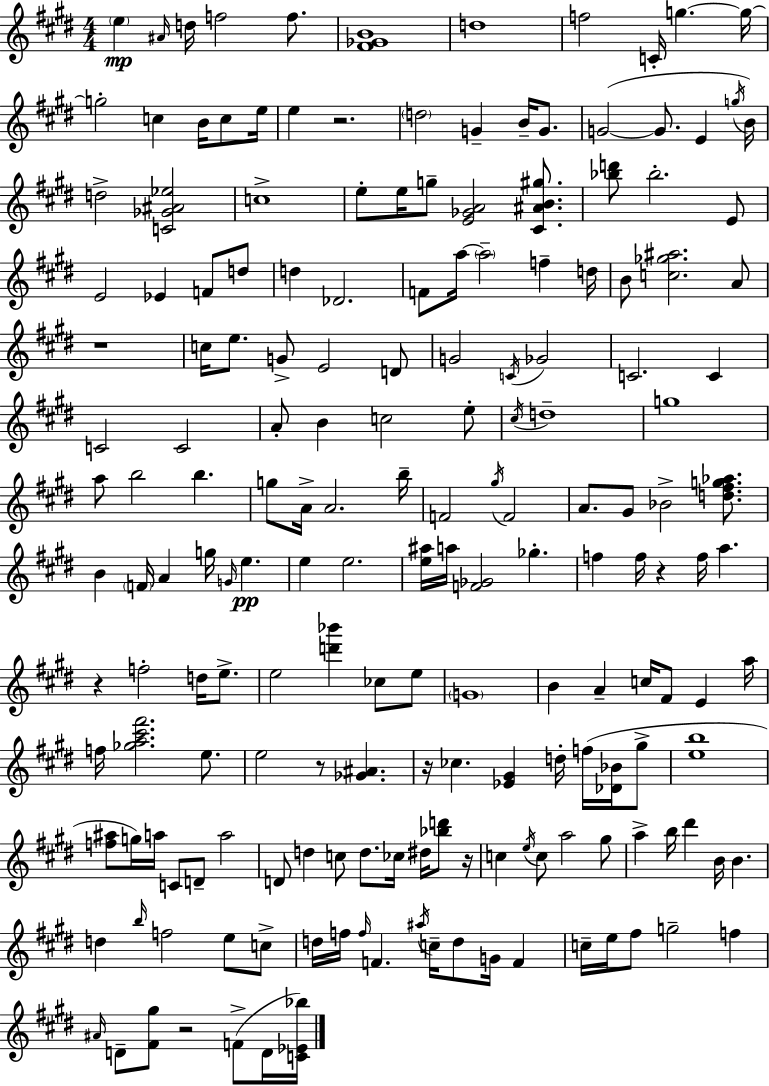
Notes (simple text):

E5/q {A#4/s} D5/s F5/h F5/e. [F#4,Gb4,B4]/w D5/w F5/h C4/s G5/q. G5/s G5/h C5/q B4/s C5/e E5/s E5/q R/h. D5/h G4/q B4/s G4/e. G4/h G4/e. E4/q {G5/s} B4/s D5/h [C4,Gb4,A#4,Eb5]/h C5/w E5/e E5/s G5/e [E4,Gb4,A4]/h [C#4,A#4,B4,G#5]/e. [Bb5,D6]/e Bb5/h. E4/e E4/h Eb4/q F4/e D5/e D5/q Db4/h. F4/e A5/s A5/h F5/q D5/s B4/e [C5,Gb5,A#5]/h. A4/e R/w C5/s E5/e. G4/e E4/h D4/e G4/h {C4/s} Gb4/h C4/h. C4/q C4/h C4/h A4/e B4/q C5/h E5/e {C#5/s} D5/w G5/w A5/e B5/h B5/q. G5/e A4/s A4/h. B5/s F4/h {G#5/s} F4/h A4/e. G#4/e Bb4/h [D5,F#5,G5,Ab5]/e. B4/q F4/s A4/q G5/s {G4/s} E5/q. E5/q E5/h. [E5,A#5]/s A5/s [F4,Gb4]/h Gb5/q. F5/q F5/s R/q F5/s A5/q. R/q F5/h D5/s E5/e. E5/h [D6,Bb6]/q Cb5/e E5/e G4/w B4/q A4/q C5/s F#4/e E4/q A5/s F5/s [Gb5,A5,C#6,F#6]/h. E5/e. E5/h R/e [Gb4,A#4]/q. R/s Cb5/q. [Eb4,G#4]/q D5/s F5/s [Db4,Bb4]/s G#5/e [E5,B5]/w [F5,A#5]/e G5/s A5/s C4/e D4/e A5/h D4/e D5/q C5/e D5/e. Cb5/s D#5/s [Bb5,D6]/e R/s C5/q {E5/s} C5/e A5/h G#5/e A5/q B5/s D#6/q B4/s B4/q. D5/q {B5/s} F5/h E5/e C5/e D5/s F5/s {F5/s} F4/q. {A#5/s} C5/s D5/e G4/s F4/q C5/s E5/s F#5/e G5/h F5/q {A#4/s} D4/e [F#4,G#5]/e R/h F4/e D4/s [C4,Eb4,Bb5]/s